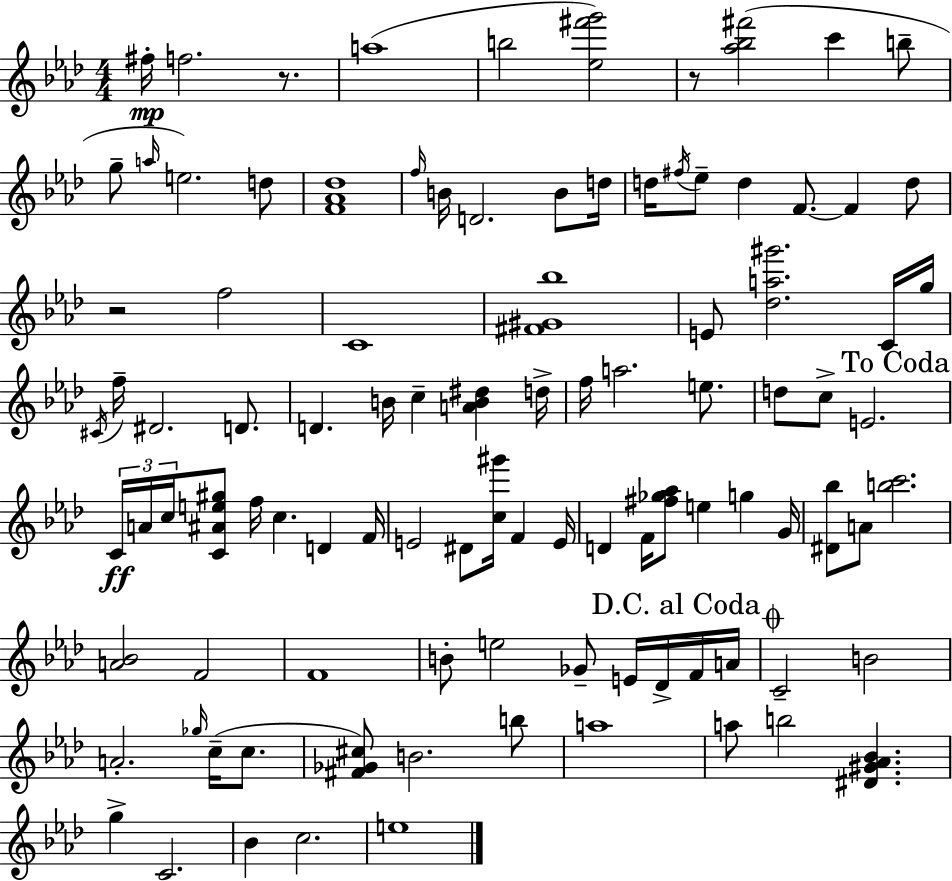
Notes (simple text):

F#5/s F5/h. R/e. A5/w B5/h [Eb5,F#6,G6]/h R/e [Ab5,Bb5,F#6]/h C6/q B5/e G5/e {A5/s} E5/h. D5/e [F4,Ab4,Db5]/w {F5/s} B4/s D4/h. B4/e D5/s D5/s {F#5/s} Eb5/e D5/q F4/e. F4/q D5/e R/h F5/h C4/w [F#4,G#4,Bb5]/w E4/e [Db5,A5,G#6]/h. C4/s G5/s {C#4/s} F5/s D#4/h. D4/e. D4/q. B4/s C5/q [A4,B4,D#5]/q D5/s F5/s A5/h. E5/e. D5/e C5/e E4/h. 3(C4/s A4/s C5/s) [C4,A#4,E5,G#5]/e F5/s C5/q. D4/q F4/s E4/h D#4/e [C5,G#6]/s F4/q E4/s D4/q F4/s [F#5,Gb5,Ab5]/e E5/q G5/q G4/s [D#4,Bb5]/e A4/e [B5,C6]/h. [A4,Bb4]/h F4/h F4/w B4/e E5/h Gb4/e E4/s Db4/s F4/s A4/s C4/h B4/h A4/h. {Gb5/s} C5/s C5/e. [F#4,Gb4,C#5]/e B4/h. B5/e A5/w A5/e B5/h [D#4,G#4,Ab4,Bb4]/q. G5/q C4/h. Bb4/q C5/h. E5/w